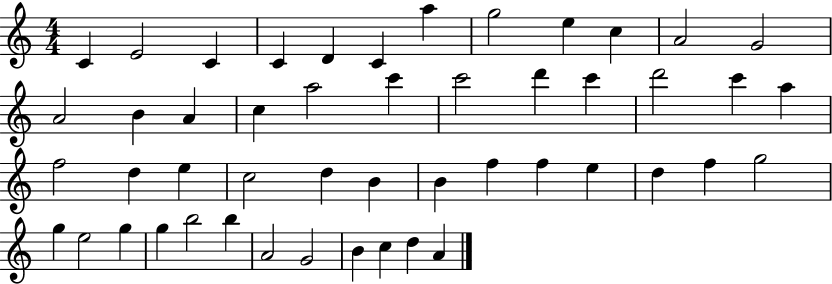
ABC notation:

X:1
T:
M:4/4
L:1/8
K:C
C2 E4 C2 | C2 D2 C2 a2 | g4 e2 c2 | A4 G4 |
A4 B2 A2 | c2 a4 c'2 | c'4 d'2 c'2 | d'4 c'2 a2 |
f4 d2 e2 | c4 d2 B2 | B2 f2 f2 e2 | d2 f2 g4 |
g2 e4 g2 | g2 b4 b2 | A4 G4 | B2 c2 d2 A2 |]